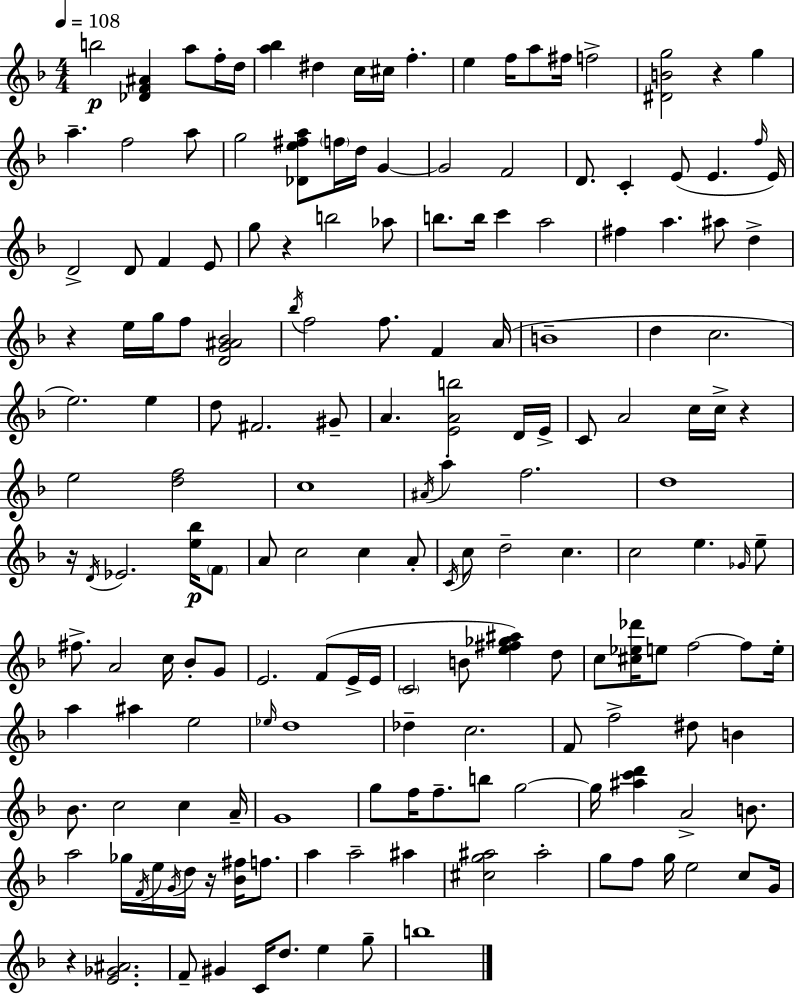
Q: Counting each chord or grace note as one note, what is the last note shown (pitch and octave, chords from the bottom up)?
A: B5